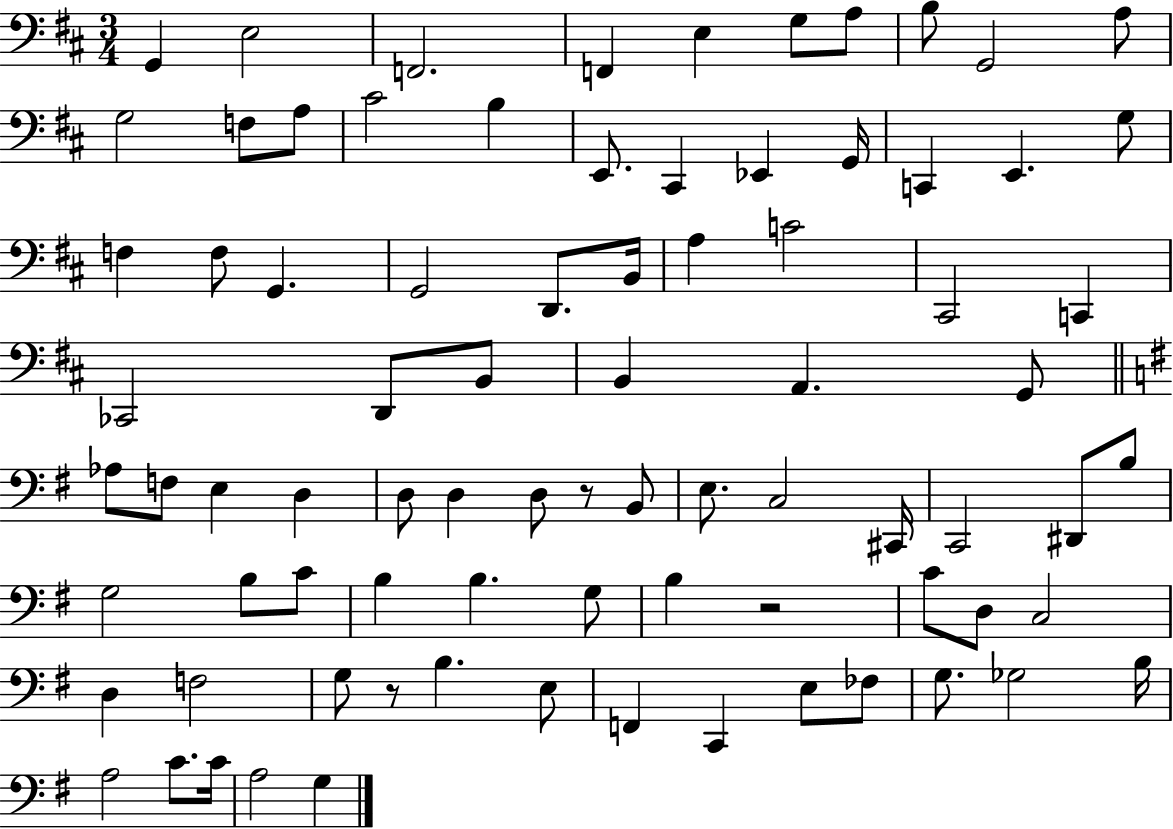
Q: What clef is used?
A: bass